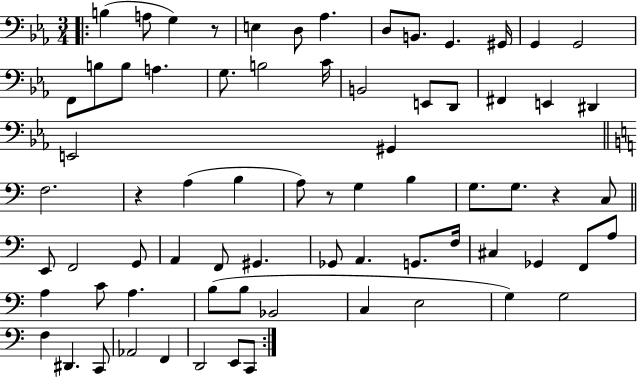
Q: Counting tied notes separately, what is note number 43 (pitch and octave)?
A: Gb2